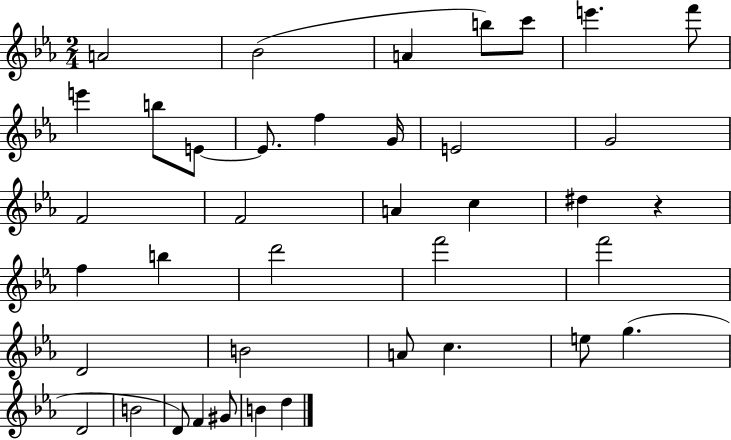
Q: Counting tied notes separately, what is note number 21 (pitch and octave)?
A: F5